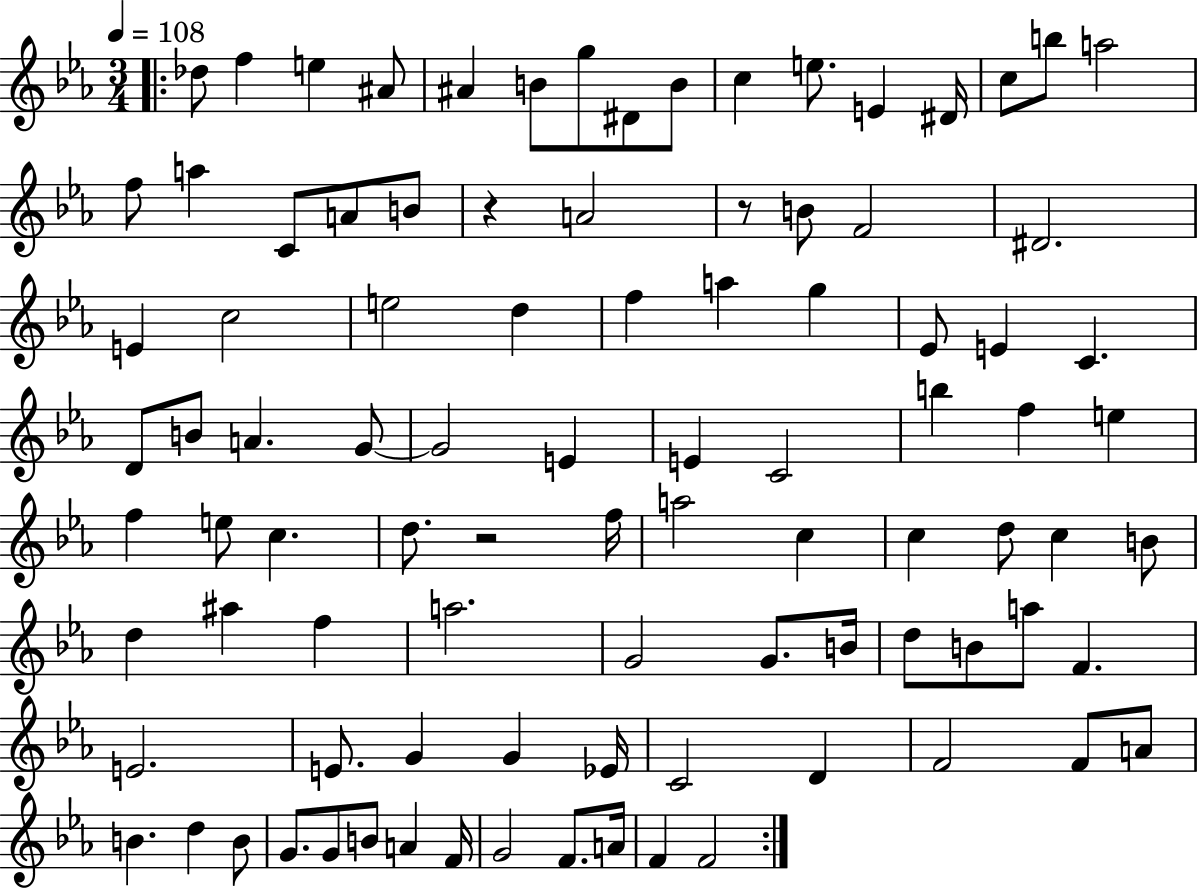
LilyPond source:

{
  \clef treble
  \numericTimeSignature
  \time 3/4
  \key ees \major
  \tempo 4 = 108
  \repeat volta 2 { \bar ".|:" des''8 f''4 e''4 ais'8 | ais'4 b'8 g''8 dis'8 b'8 | c''4 e''8. e'4 dis'16 | c''8 b''8 a''2 | \break f''8 a''4 c'8 a'8 b'8 | r4 a'2 | r8 b'8 f'2 | dis'2. | \break e'4 c''2 | e''2 d''4 | f''4 a''4 g''4 | ees'8 e'4 c'4. | \break d'8 b'8 a'4. g'8~ | g'2 e'4 | e'4 c'2 | b''4 f''4 e''4 | \break f''4 e''8 c''4. | d''8. r2 f''16 | a''2 c''4 | c''4 d''8 c''4 b'8 | \break d''4 ais''4 f''4 | a''2. | g'2 g'8. b'16 | d''8 b'8 a''8 f'4. | \break e'2. | e'8. g'4 g'4 ees'16 | c'2 d'4 | f'2 f'8 a'8 | \break b'4. d''4 b'8 | g'8. g'8 b'8 a'4 f'16 | g'2 f'8. a'16 | f'4 f'2 | \break }
}